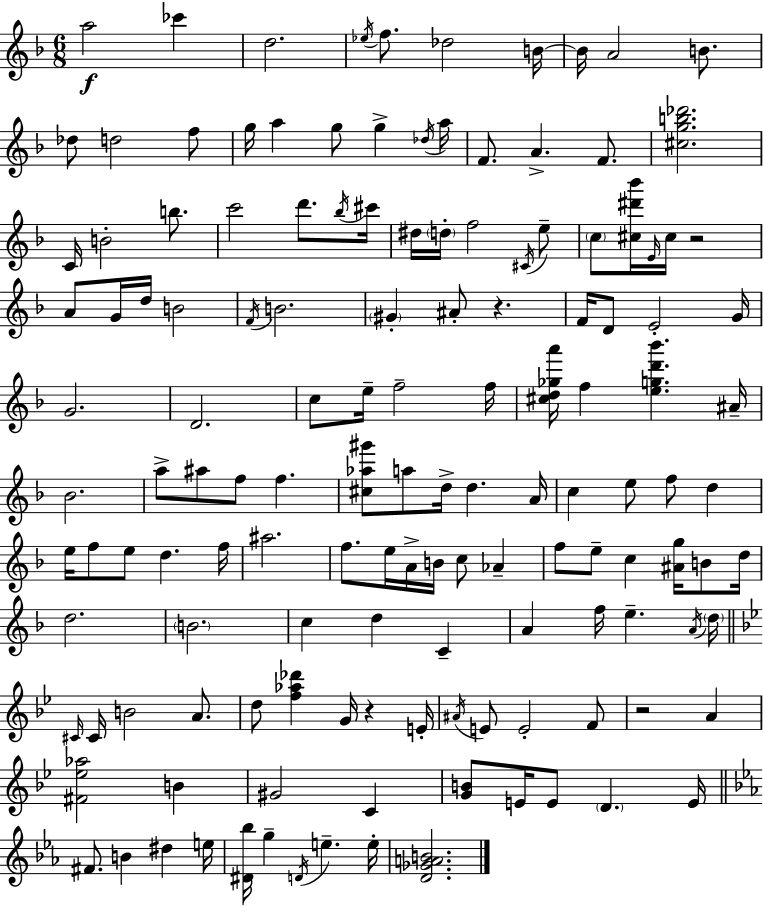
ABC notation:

X:1
T:
M:6/8
L:1/8
K:F
!f!a4 _c'2 | d6 | {/_e/2} f3/2 _d4 =B/2- | =B/2 A4 =B3/2 |
_d =d4 f | g/2 a2 g !accent!g2 {/_d/2} a/2 | F3/2 !accent!A3 F3/2 | [^cg=b_d']6 |
C/2 .=B4 =b3/2 | c'4 d'3/2 {/b/2} ^c'/2 | ^d/2 .=d/2 f4 {/^C/2} !tenuto!e | c [^c^d'b']/2 {E/2} ^c/2 z4 |
A G/2 d/2 =B4 | {/F/2} =B6 | .^G2 .^A z3 | F/2 D .E4 G/2 |
G6 | D6 | c !tenuto!e/2 !tenuto!f4 f/2 | [^cd_ga']/2 f2 [e=gd'b']3 !tenuto!^A/2 |
B6 | !accent!a ^a f f3 | [^c_a^g'] =a !accent!d/2 d3 =A/2 | c2 e f d2 |
e/2 f e d3 f/2 | ^a6 | f3/2 e/2 !accent!A/2 =B/2 c !tenuto!_A2 | f !tenuto!e c2 [^Ag]/2 =B d/2 |
d6 | =B6 | c2 d2 !tenuto!C2 | A2 f/2 !tenuto!e3 {/A/2} d/2 ||
K:Gm
{^C/2} ^C/2 =B4 A3/2 | d [f_a_d']2 G/2 z2 .=E/2 | {/^A/2} =E .=E4 F | z4 A2 |
[^Fe_a]4 =B2 | ^G4 C2 | [G=B] =E/2 =E D3 =E/2 ||
K:Cm
^F3/2 =B2 ^d2 =e/2 | [^Db]/2 !tenuto!g2 {/=D/2} !tenuto!=e3 .=e/2 | [D_G=A=B]6 |]